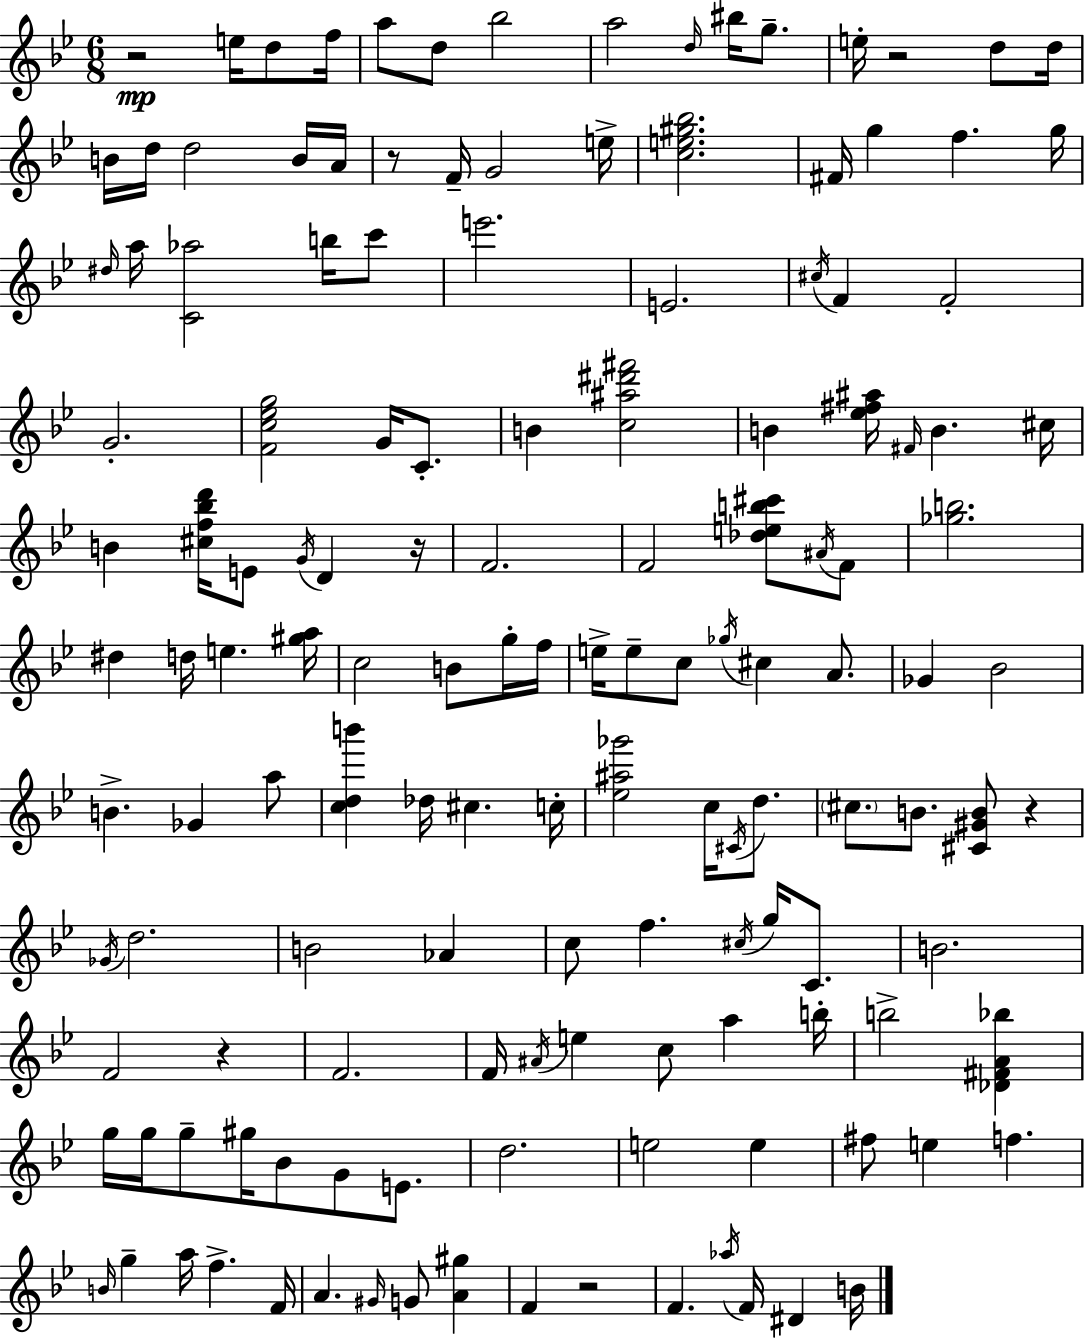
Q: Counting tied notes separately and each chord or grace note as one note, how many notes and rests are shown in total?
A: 143